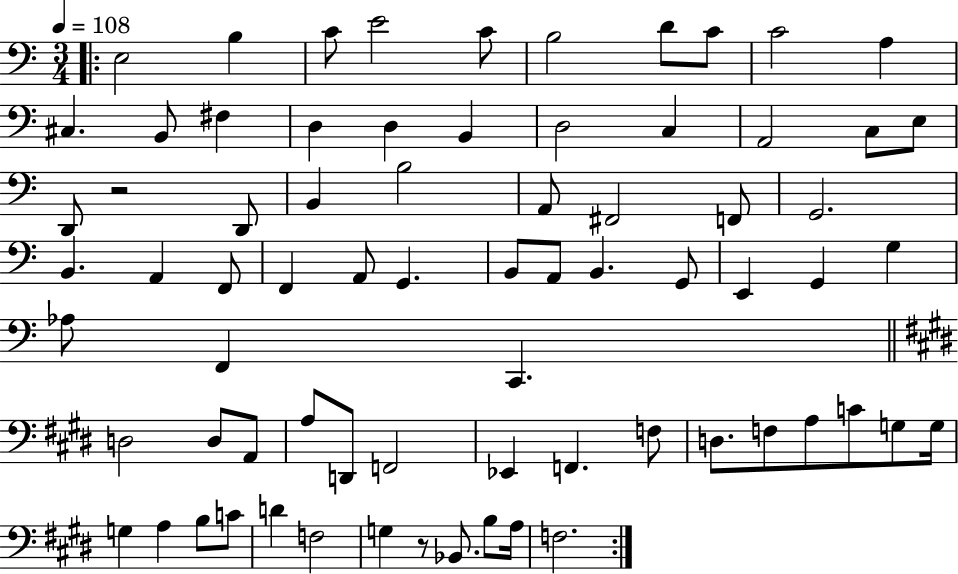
{
  \clef bass
  \numericTimeSignature
  \time 3/4
  \key c \major
  \tempo 4 = 108
  \repeat volta 2 { \bar ".|:" e2 b4 | c'8 e'2 c'8 | b2 d'8 c'8 | c'2 a4 | \break cis4. b,8 fis4 | d4 d4 b,4 | d2 c4 | a,2 c8 e8 | \break d,8 r2 d,8 | b,4 b2 | a,8 fis,2 f,8 | g,2. | \break b,4. a,4 f,8 | f,4 a,8 g,4. | b,8 a,8 b,4. g,8 | e,4 g,4 g4 | \break aes8 f,4 c,4. | \bar "||" \break \key e \major d2 d8 a,8 | a8 d,8 f,2 | ees,4 f,4. f8 | d8. f8 a8 c'8 g8 g16 | \break g4 a4 b8 c'8 | d'4 f2 | g4 r8 bes,8. b8 a16 | f2. | \break }
}